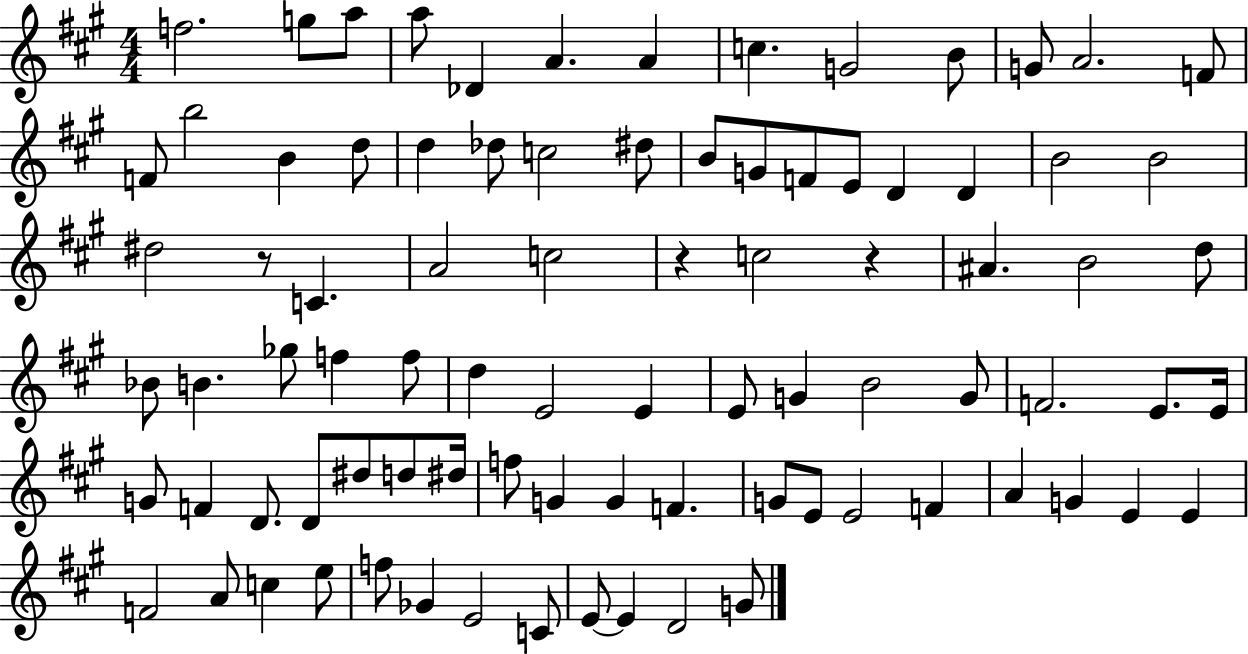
F5/h. G5/e A5/e A5/e Db4/q A4/q. A4/q C5/q. G4/h B4/e G4/e A4/h. F4/e F4/e B5/h B4/q D5/e D5/q Db5/e C5/h D#5/e B4/e G4/e F4/e E4/e D4/q D4/q B4/h B4/h D#5/h R/e C4/q. A4/h C5/h R/q C5/h R/q A#4/q. B4/h D5/e Bb4/e B4/q. Gb5/e F5/q F5/e D5/q E4/h E4/q E4/e G4/q B4/h G4/e F4/h. E4/e. E4/s G4/e F4/q D4/e. D4/e D#5/e D5/e D#5/s F5/e G4/q G4/q F4/q. G4/e E4/e E4/h F4/q A4/q G4/q E4/q E4/q F4/h A4/e C5/q E5/e F5/e Gb4/q E4/h C4/e E4/e E4/q D4/h G4/e